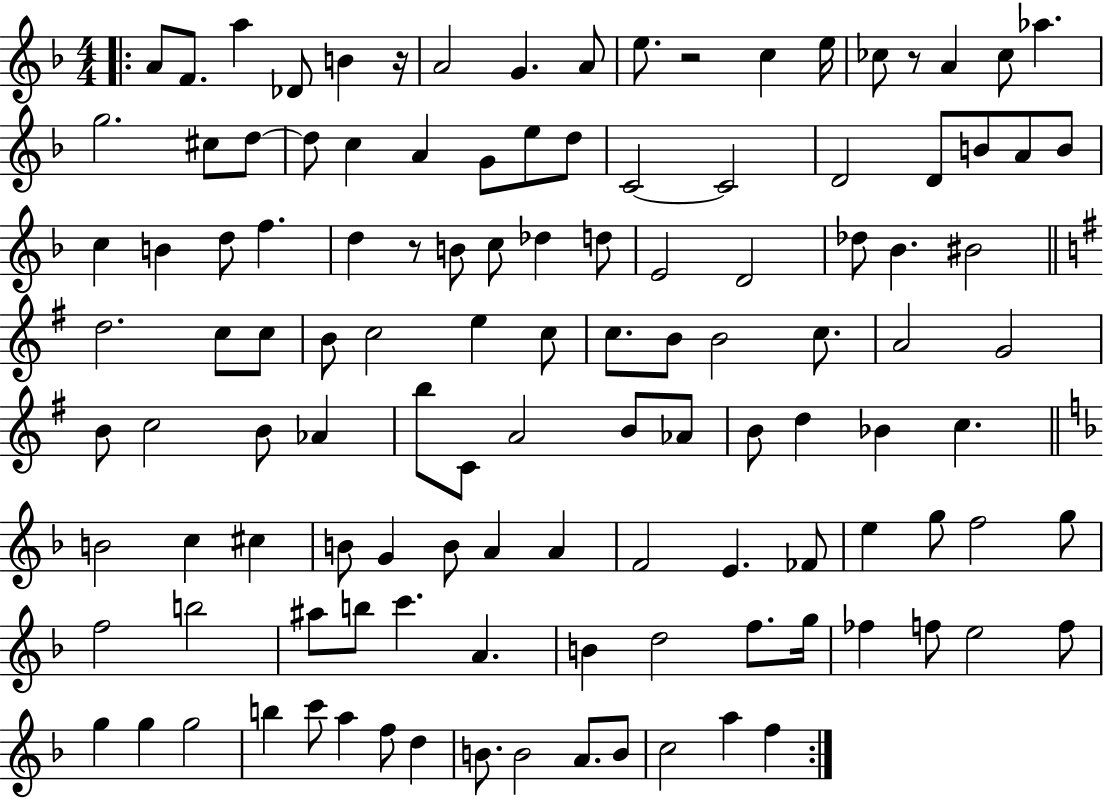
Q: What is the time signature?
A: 4/4